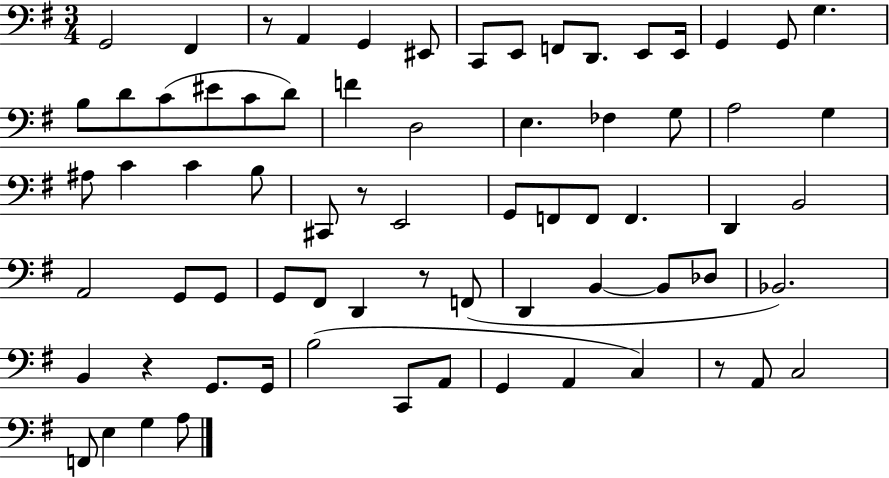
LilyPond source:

{
  \clef bass
  \numericTimeSignature
  \time 3/4
  \key g \major
  g,2 fis,4 | r8 a,4 g,4 eis,8 | c,8 e,8 f,8 d,8. e,8 e,16 | g,4 g,8 g4. | \break b8 d'8 c'8( eis'8 c'8 d'8) | f'4 d2 | e4. fes4 g8 | a2 g4 | \break ais8 c'4 c'4 b8 | cis,8 r8 e,2 | g,8 f,8 f,8 f,4. | d,4 b,2 | \break a,2 g,8 g,8 | g,8 fis,8 d,4 r8 f,8( | d,4 b,4~ b,8 des8 | bes,2.) | \break b,4 r4 g,8. g,16 | b2( c,8 a,8 | g,4 a,4 c4) | r8 a,8 c2 | \break f,8 e4 g4 a8 | \bar "|."
}